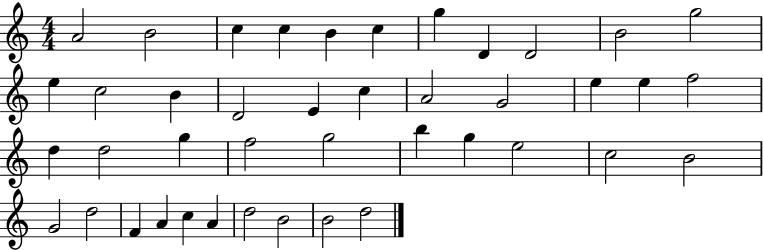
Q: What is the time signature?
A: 4/4